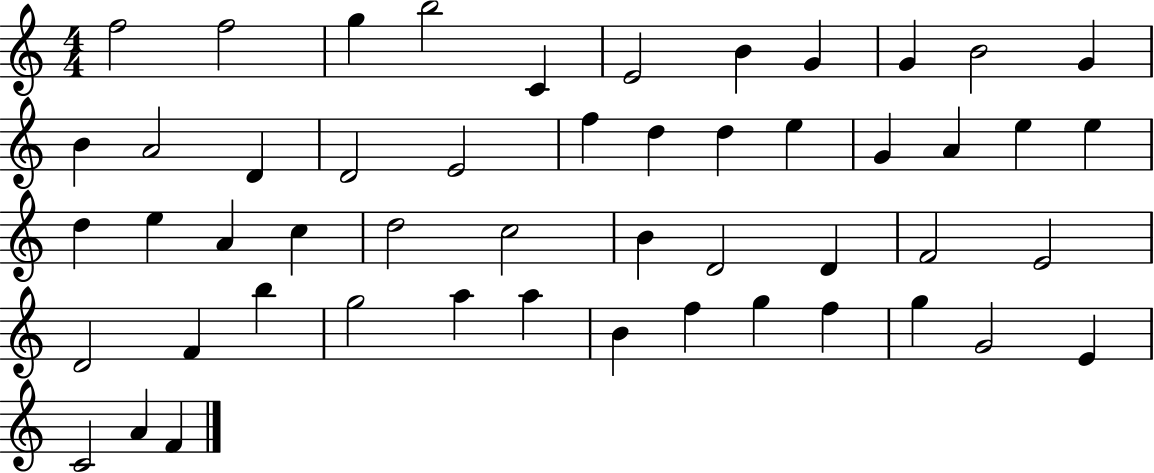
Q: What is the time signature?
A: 4/4